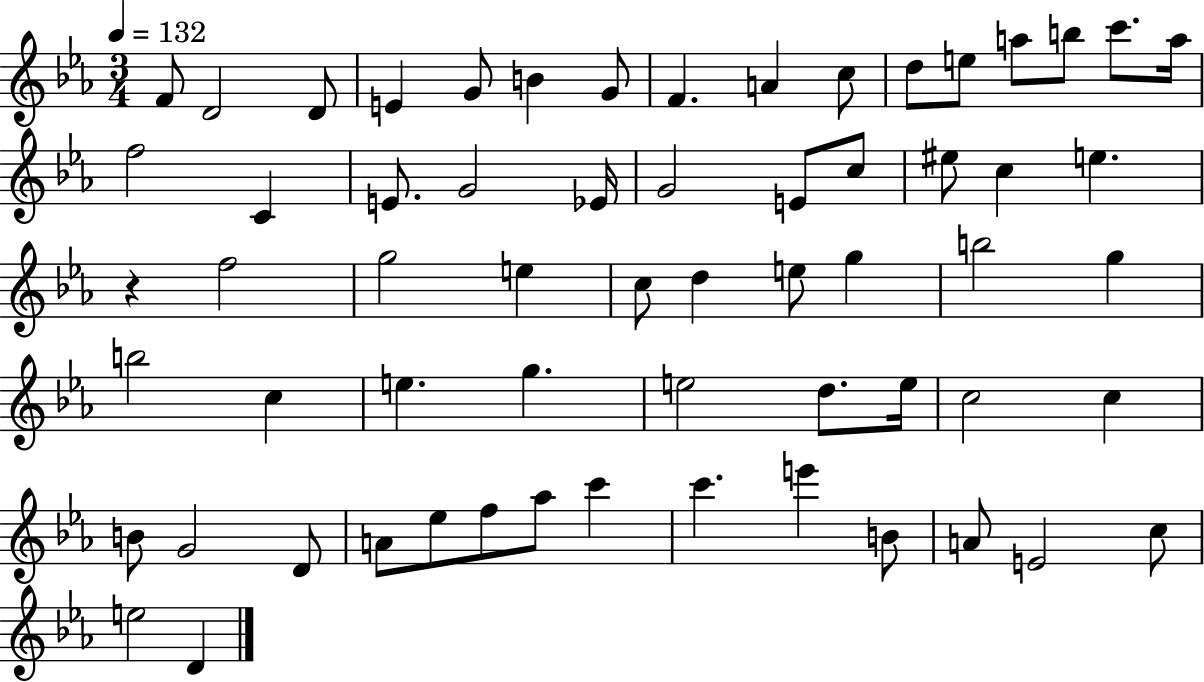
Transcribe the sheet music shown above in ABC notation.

X:1
T:
M:3/4
L:1/8
Q:1/4=132
K:Eb
F D4 D | =E2 G =B2 G | F3 =A2 c | d =e =a =b c'3/2 =a/2 |
f4 C2 | =E3/2 G4 _E/2 | G4 =E c | ^e c2 =e3 |
z2 f4 | g4 =e2 | c d2 =e g2 | =b4 g2 |
=b4 c2 | =e3 g3 | =e4 d3/2 =e/2 | c4 c2 |
=B G4 D | =A e f _a c'2 | c'3 =e'2 =B | =A =E4 c |
=e4 D2 |]